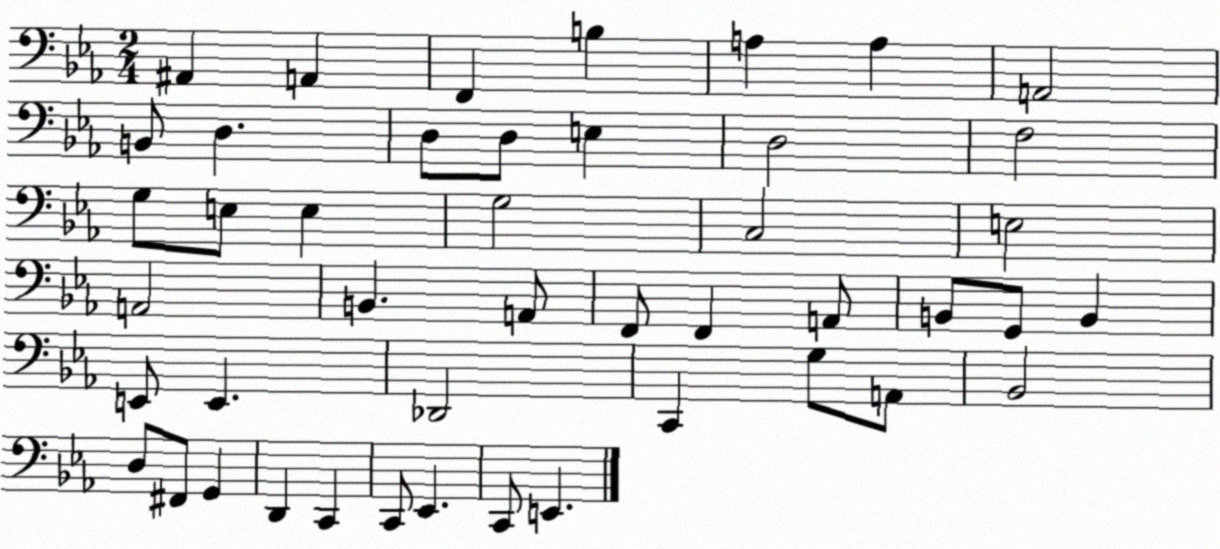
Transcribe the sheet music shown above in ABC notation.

X:1
T:
M:2/4
L:1/8
K:Eb clef=bass
^A,,2 =A,,2 | F,,2 =B,2 | =A,2 =A,2 | =A,,4 |
=B,, D,3 | D, D, =E,2 | D,4 | F,4 |
G, =E, =E,2 | G,4 | C,4 | =E,4 |
=A,,4 | =B,,3 =A,, | F,, F,,2 =A,, | =B,, G,, =B,,2 |
=E,, =E,,3 | _D,,4 | C,,2 G, =A,, | B,,4 |
D, ^F,, G,,2 | D,,2 C,,2 | C,, E,,3 | C,, =E,,3 |]